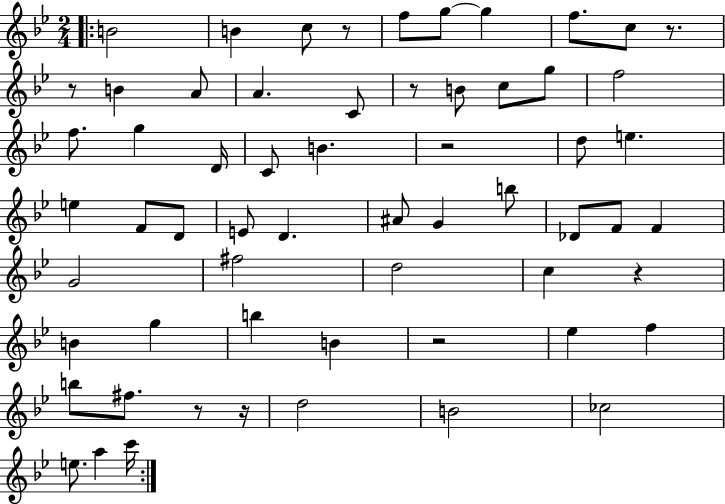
B4/h B4/q C5/e R/e F5/e G5/e G5/q F5/e. C5/e R/e. R/e B4/q A4/e A4/q. C4/e R/e B4/e C5/e G5/e F5/h F5/e. G5/q D4/s C4/e B4/q. R/h D5/e E5/q. E5/q F4/e D4/e E4/e D4/q. A#4/e G4/q B5/e Db4/e F4/e F4/q G4/h F#5/h D5/h C5/q R/q B4/q G5/q B5/q B4/q R/h Eb5/q F5/q B5/e F#5/e. R/e R/s D5/h B4/h Cb5/h E5/e. A5/q C6/s